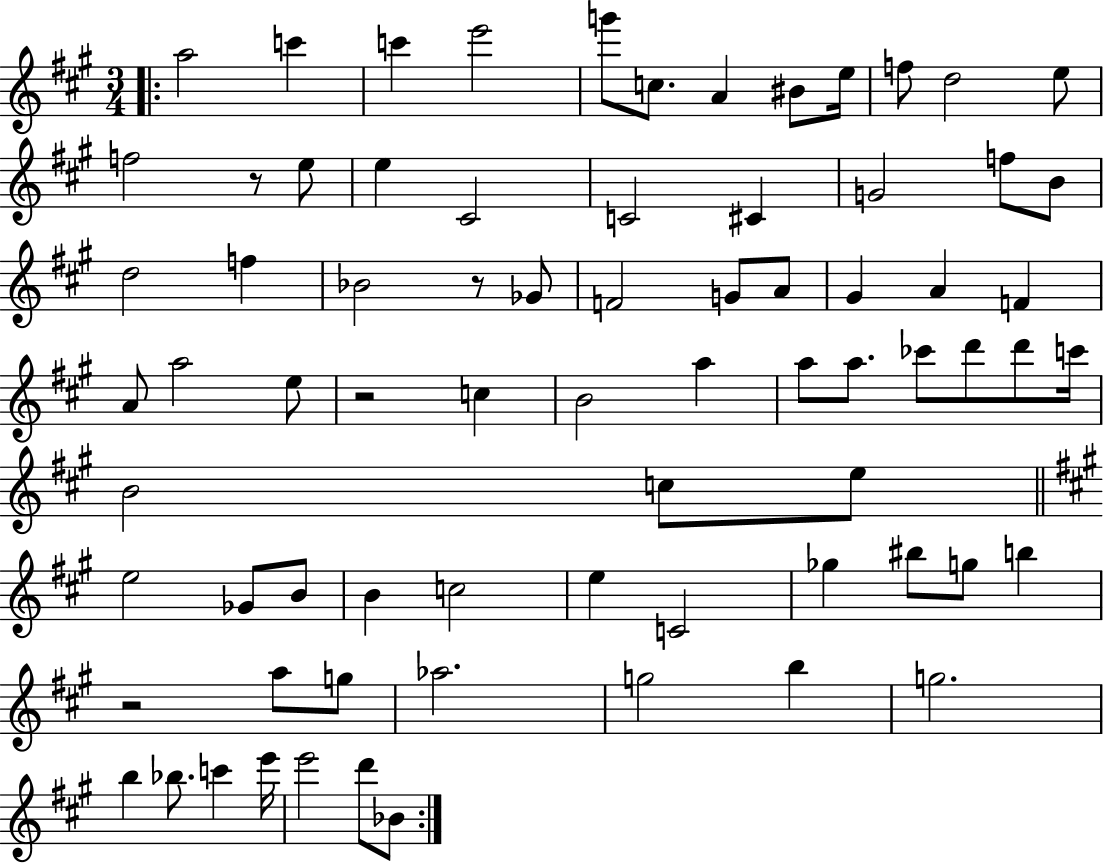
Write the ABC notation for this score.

X:1
T:
M:3/4
L:1/8
K:A
|: a4 =c'2 | =c'2 e'4 | =g' =c3/2 A2 ^B e/2 | =f d4 e |
=f4 z e | e2 C4 | =C4 ^C2 | =G4 =f B |
d4 =f2 | _B4 z _G | =F4 =G A | G2 A2 =F2 |
A a4 e | z4 =c2 | B4 a2 | a a3/2 _c' d' d' =c'/2 |
B4 =c e ||
K:A
e4 _G B | B2 =c4 | e2 =C4 | _g2 ^b =g =b2 |
z4 a =g | _a6 | =g4 b2 | =g6 |
b2 _b3/2 =c'2 e'/2 | e'4 d' _B :|